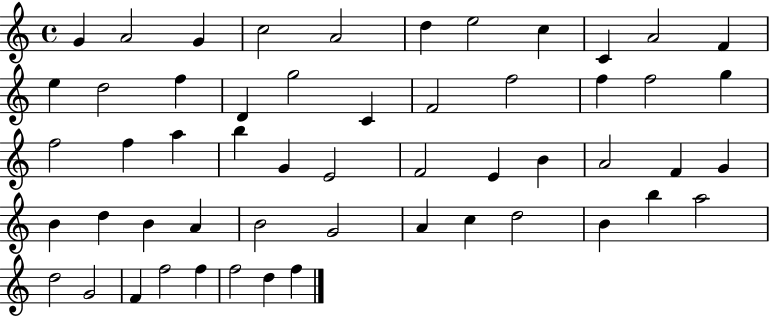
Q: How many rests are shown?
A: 0